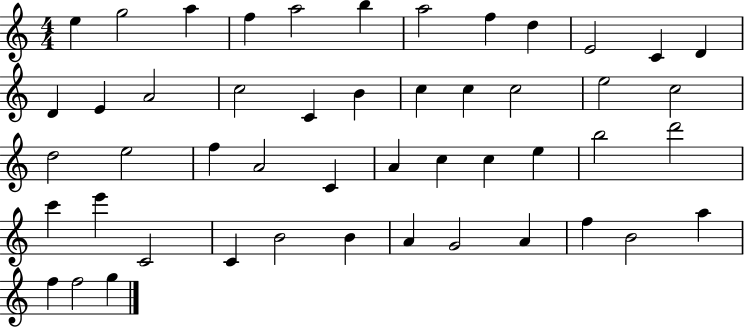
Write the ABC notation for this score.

X:1
T:
M:4/4
L:1/8
K:C
e2 g4 a2 | f2 a4 b2 | a4 f2 d2 | E4 C2 D2 |
D2 E2 A4 | c4 C2 B2 | c2 c2 c4 | e4 c4 |
d4 e4 | f2 A4 C2 | A2 c2 c2 e2 | b4 d'4 |
c'2 e'2 C4 | C2 B4 B2 | A2 G4 A2 | f2 B4 a2 |
f2 f4 g2 |]